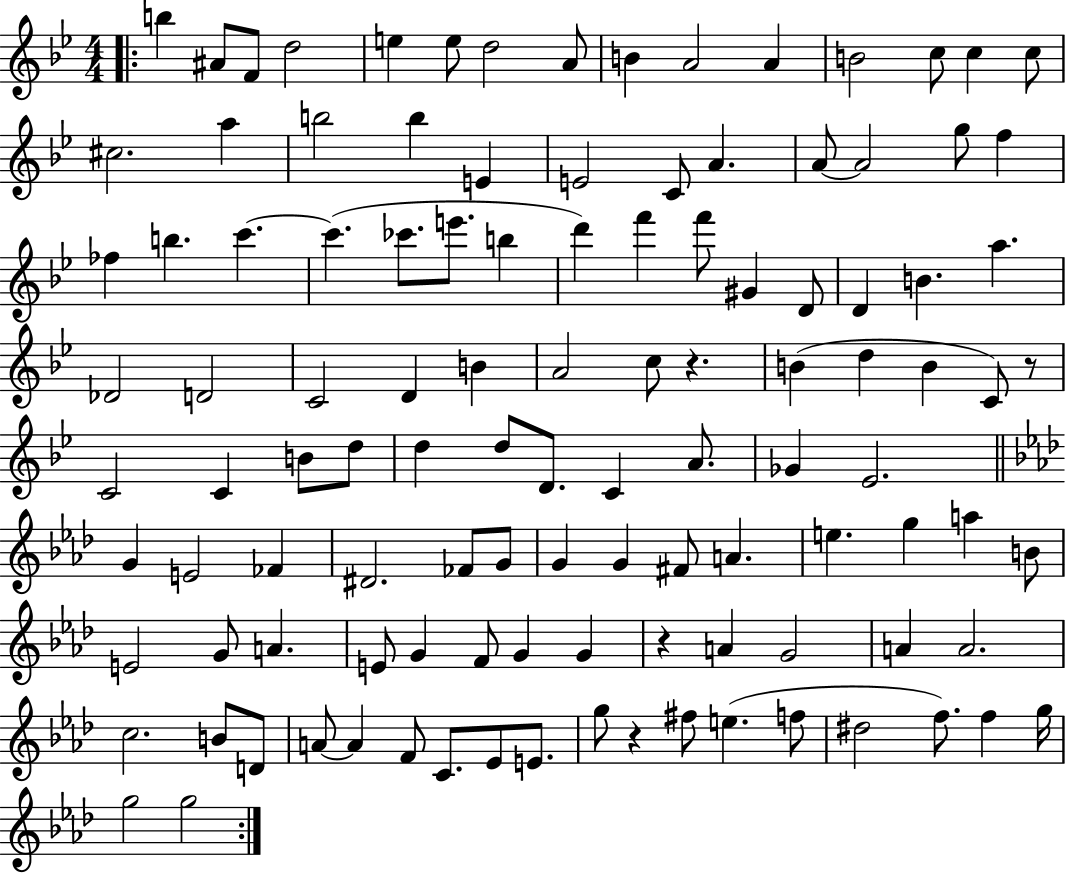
{
  \clef treble
  \numericTimeSignature
  \time 4/4
  \key bes \major
  \repeat volta 2 { \bar ".|:" b''4 ais'8 f'8 d''2 | e''4 e''8 d''2 a'8 | b'4 a'2 a'4 | b'2 c''8 c''4 c''8 | \break cis''2. a''4 | b''2 b''4 e'4 | e'2 c'8 a'4. | a'8~ a'2 g''8 f''4 | \break fes''4 b''4. c'''4.~ | c'''4.( ces'''8. e'''8. b''4 | d'''4) f'''4 f'''8 gis'4 d'8 | d'4 b'4. a''4. | \break des'2 d'2 | c'2 d'4 b'4 | a'2 c''8 r4. | b'4( d''4 b'4 c'8) r8 | \break c'2 c'4 b'8 d''8 | d''4 d''8 d'8. c'4 a'8. | ges'4 ees'2. | \bar "||" \break \key f \minor g'4 e'2 fes'4 | dis'2. fes'8 g'8 | g'4 g'4 fis'8 a'4. | e''4. g''4 a''4 b'8 | \break e'2 g'8 a'4. | e'8 g'4 f'8 g'4 g'4 | r4 a'4 g'2 | a'4 a'2. | \break c''2. b'8 d'8 | a'8~ a'4 f'8 c'8. ees'8 e'8. | g''8 r4 fis''8 e''4.( f''8 | dis''2 f''8.) f''4 g''16 | \break g''2 g''2 | }
}